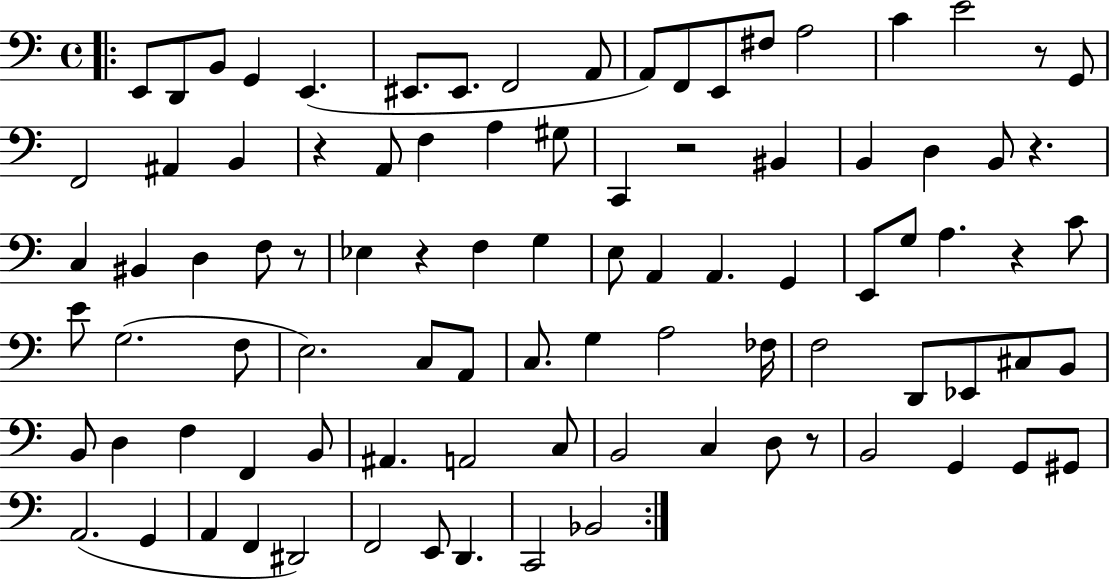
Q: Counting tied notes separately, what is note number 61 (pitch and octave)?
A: D3